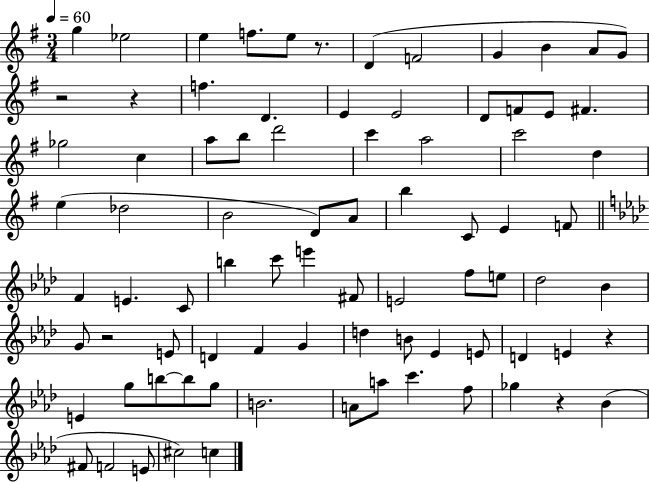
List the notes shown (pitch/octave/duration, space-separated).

G5/q Eb5/h E5/q F5/e. E5/e R/e. D4/q F4/h G4/q B4/q A4/e G4/e R/h R/q F5/q. D4/q. E4/q E4/h D4/e F4/e E4/e F#4/q. Gb5/h C5/q A5/e B5/e D6/h C6/q A5/h C6/h D5/q E5/q Db5/h B4/h D4/e A4/e B5/q C4/e E4/q F4/e F4/q E4/q. C4/e B5/q C6/e E6/q F#4/e E4/h F5/e E5/e Db5/h Bb4/q G4/e R/h E4/e D4/q F4/q G4/q D5/q B4/e Eb4/q E4/e D4/q E4/q R/q E4/q G5/e B5/e B5/e G5/e B4/h. A4/e A5/e C6/q. F5/e Gb5/q R/q Bb4/q F#4/e F4/h E4/e C#5/h C5/q